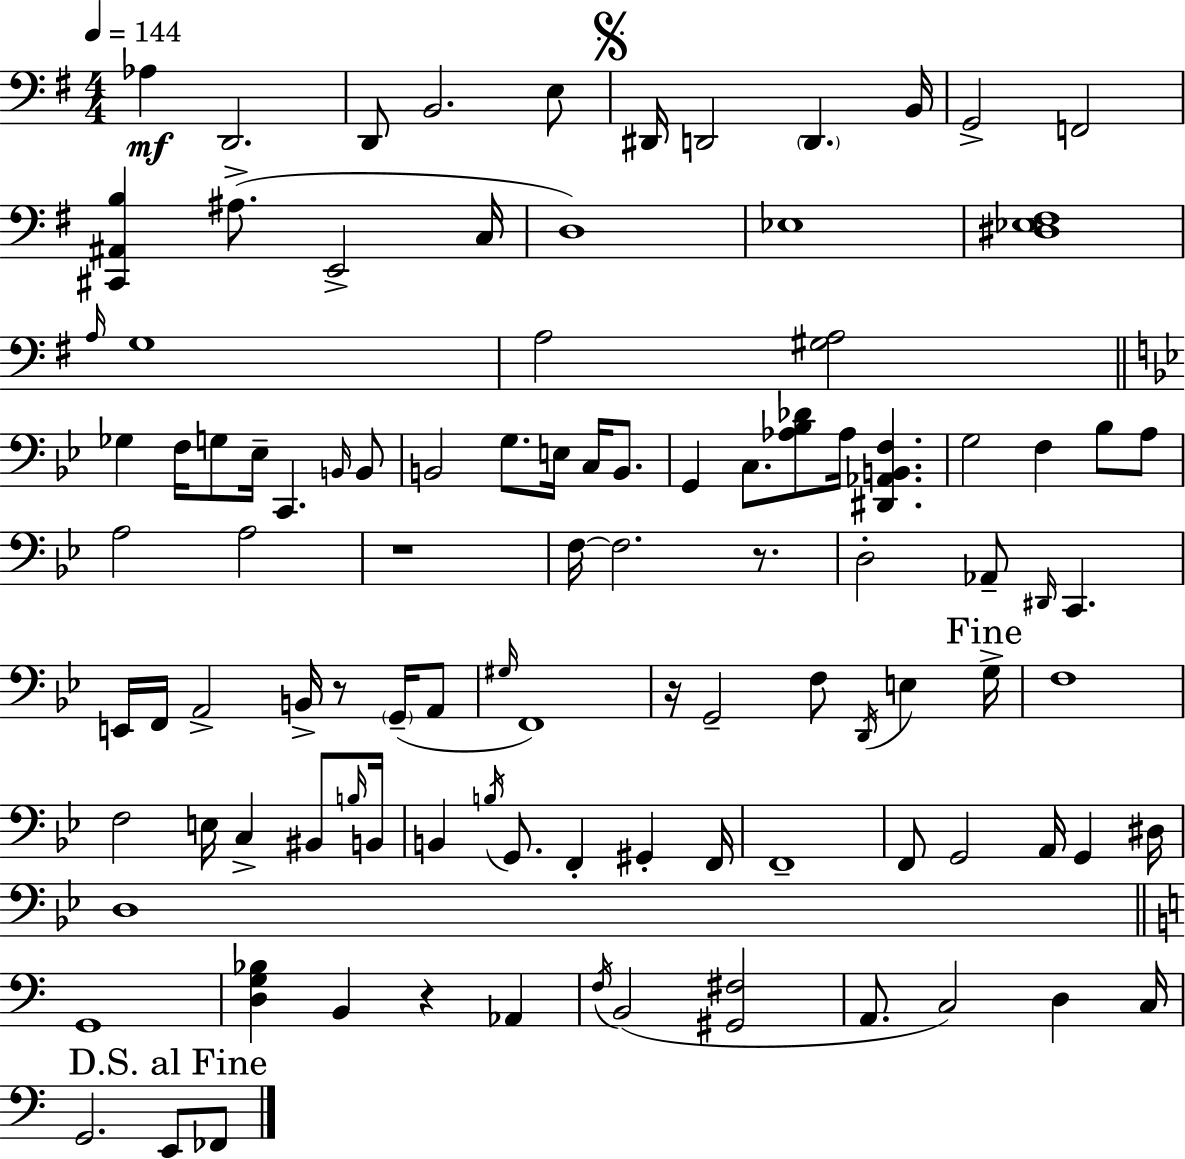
Ab3/q D2/h. D2/e B2/h. E3/e D#2/s D2/h D2/q. B2/s G2/h F2/h [C#2,A#2,B3]/q A#3/e. E2/h C3/s D3/w Eb3/w [D#3,Eb3,F#3]/w {A3/s} G3/w A3/h [G#3,A3]/h Gb3/q F3/s G3/e Eb3/s C2/q. {B2/s} B2/e B2/h G3/e. E3/s C3/s B2/e. G2/q C3/e. [Ab3,Bb3,Db4]/e Ab3/s [D#2,Ab2,B2,F3]/q. G3/h F3/q Bb3/e A3/e A3/h A3/h R/w F3/s F3/h. R/e. D3/h Ab2/e {D#2/s} C2/q. E2/s F2/s A2/h B2/s R/e G2/s A2/e {G#3/s} F2/w R/s G2/h F3/e {D2/s} E3/q G3/s F3/w F3/h E3/s C3/q B#2/e {B3/s} B2/s B2/q {B3/s} G2/e. F2/q G#2/q F2/s F2/w F2/e G2/h A2/s G2/q D#3/s D3/w G2/w [D3,G3,Bb3]/q B2/q R/q Ab2/q {F3/s} B2/h [G#2,F#3]/h A2/e. C3/h D3/q C3/s G2/h. E2/e Fb2/e